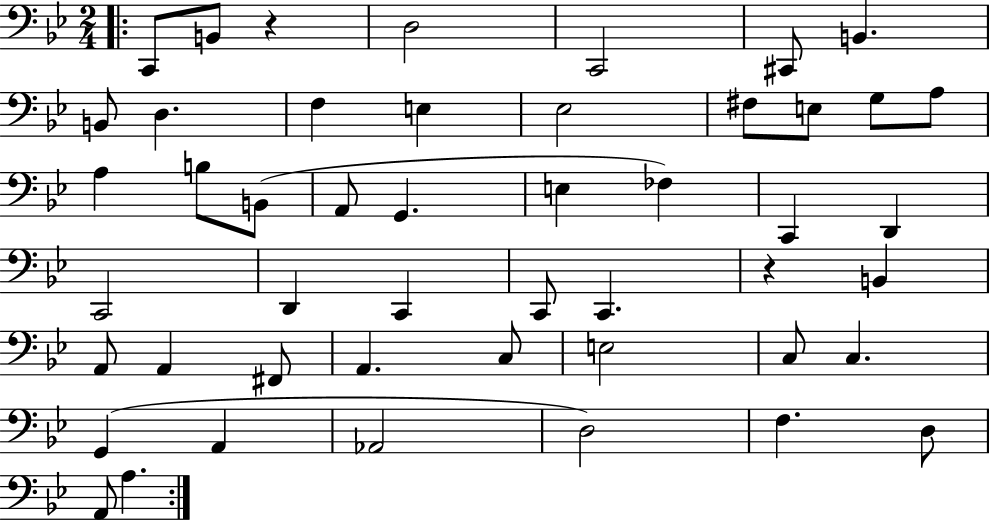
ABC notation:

X:1
T:
M:2/4
L:1/8
K:Bb clef=bass
|: C,, =B,, z2 | D,4 | C,,4 | ^C,, =B,,3 |
=B,, D,3 | F,2 =E,2 | E,4 | ^F, =E, G, A, |
A,2 =B, (=B,, | A,, G,,3 | =E,2 _F,2) | C,,2 D,,2 |
C,,4 | D,,2 C,,2 | C,, C,,3 | z2 =B,,2 |
A,, A,,2 ^F,, | A,,3 C, | =E,4 | C, C,3 |
(G,,2 A,,2 | _A,,4 | D,4) | F,3 D, |
A,, A,3 :|